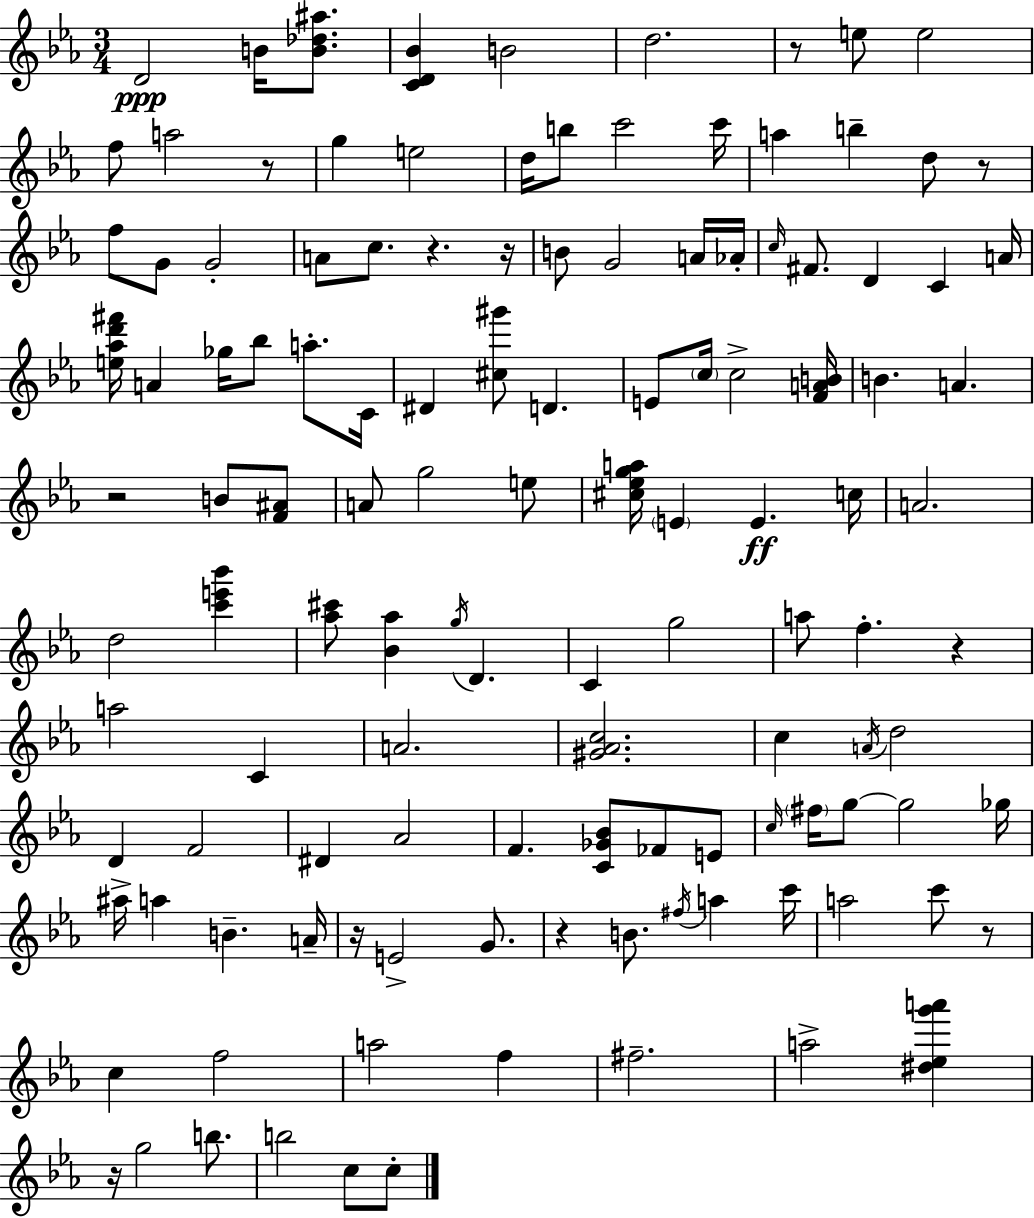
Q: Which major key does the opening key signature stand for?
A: Eb major